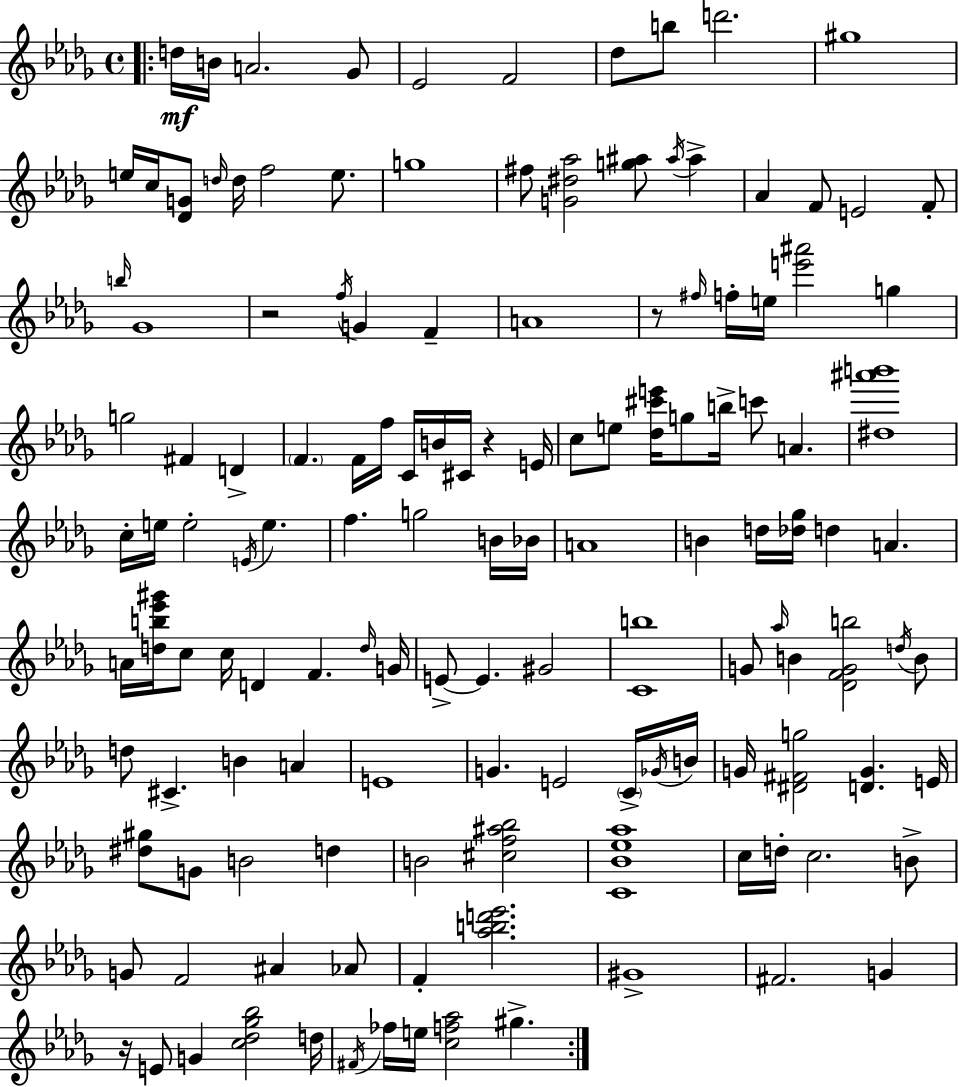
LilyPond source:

{
  \clef treble
  \time 4/4
  \defaultTimeSignature
  \key bes \minor
  \repeat volta 2 { \bar ".|:" d''16\mf b'16 a'2. ges'8 | ees'2 f'2 | des''8 b''8 d'''2. | gis''1 | \break e''16 c''16 <des' g'>8 \grace { d''16 } d''16 f''2 e''8. | g''1 | fis''8 <g' dis'' aes''>2 <g'' ais''>8 \acciaccatura { ais''16 } ais''4-> | aes'4 f'8 e'2 f'8-. | \break \grace { b''16 } ges'1 | r2 \acciaccatura { f''16 } g'4 f'4-- | a'1 | r8 \grace { fis''16 } f''16-. e''16 <e''' ais'''>2 g''4 | \break g''2 fis'4 d'4-> | \parenthesize f'4. f'16 f''16 c'16 b'16 cis'16 r4 e'16 | c''8 e''8 <des'' cis''' e'''>16 g''8 b''16-> c'''8 a'4. | <dis'' ais''' b'''>1 | \break c''16-. e''16 e''2-. \acciaccatura { e'16 } e''4. | f''4. g''2 b'16 bes'16 | a'1 | b'4 d''16 <des'' ges''>16 d''4 a'4. | \break a'16 <d'' b'' ees''' gis'''>16 c''8 c''16 d'4 f'4. \grace { d''16 } g'16 | e'8->~ e'4. gis'2 | <c' b''>1 | g'8 \grace { aes''16 } b'4 <des' f' g' b''>2 \acciaccatura { d''16 } b'8 | \break d''8 cis'4.-> b'4 a'4 | e'1 | g'4. e'2 \parenthesize c'16-> \acciaccatura { ges'16 } b'16 | g'16 <dis' fis' g''>2 <d' g'>4. e'16 | \break <dis'' gis''>8 g'8 b'2 d''4 | b'2 <cis'' f'' ais'' bes''>2 | <c' bes' ees'' aes''>1 | c''16 d''16-. c''2. b'8-> | \break g'8 f'2 ais'4 aes'8 | f'4-. <aes'' b'' d''' ees'''>2. | gis'1-> | fis'2. g'4 | \break r16 e'8 g'4 <c'' des'' ges'' bes''>2 d''16 | \acciaccatura { fis'16 } fes''16 e''16 <c'' f'' aes''>2 gis''4.-> | }
}